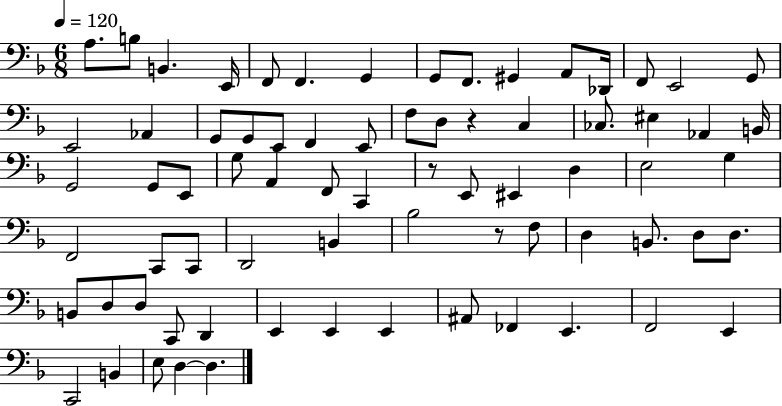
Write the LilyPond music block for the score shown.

{
  \clef bass
  \numericTimeSignature
  \time 6/8
  \key f \major
  \tempo 4 = 120
  a8. b8 b,4. e,16 | f,8 f,4. g,4 | g,8 f,8. gis,4 a,8 des,16 | f,8 e,2 g,8 | \break e,2 aes,4 | g,8 g,8 e,8 f,4 e,8 | f8 d8 r4 c4 | ces8. eis4 aes,4 b,16 | \break g,2 g,8 e,8 | g8 a,4 f,8 c,4 | r8 e,8 eis,4 d4 | e2 g4 | \break f,2 c,8 c,8 | d,2 b,4 | bes2 r8 f8 | d4 b,8. d8 d8. | \break b,8 d8 d8 c,8 d,4 | e,4 e,4 e,4 | ais,8 fes,4 e,4. | f,2 e,4 | \break c,2 b,4 | e8 d4~ d4. | \bar "|."
}